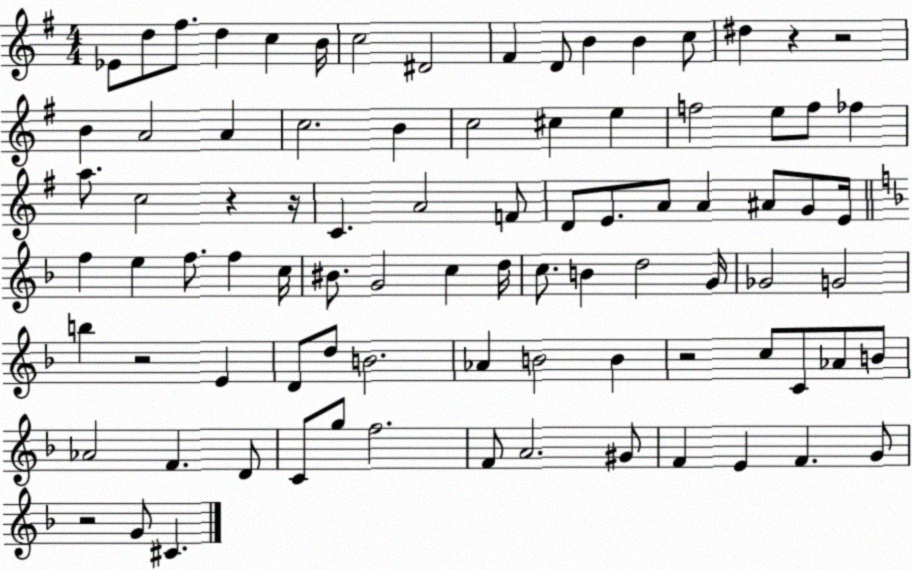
X:1
T:
M:4/4
L:1/8
K:G
_E d f3/2 d2 c2 B/2 | c4 ^D4 | F2 D B2 B2 c | ^d2 z2 z4 |
B2 A4 A2 | c6 B2 | c4 ^c2 e2 | =f4 e =f _f2 |
a3/2 c4 z2 z/2 | C3 A4 =F | D E3/2 A A2 ^A G E/2 ||
K:F
f2 e2 f3/2 f2 c/2 | ^B3/2 G4 c2 d/2 | c3/2 =B2 d4 G/2 | _G4 =G4 |
=b2 z4 E2 | D d =B6 | _A2 =B4 =B2 | z4 c C _A =B |
_A4 F3 D | C g f6 | F A6 ^G | F2 E2 F3 G |
z4 G ^C3 |]